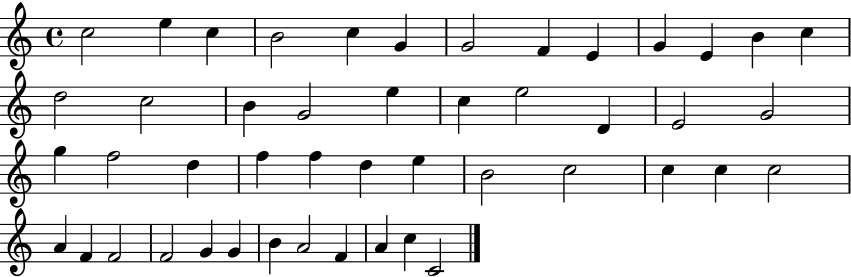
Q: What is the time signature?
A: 4/4